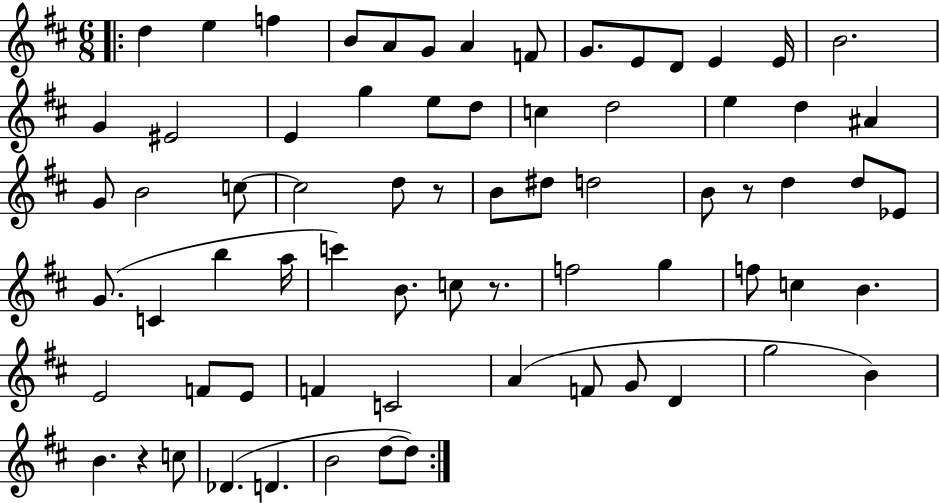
{
  \clef treble
  \numericTimeSignature
  \time 6/8
  \key d \major
  \repeat volta 2 { \bar ".|:" d''4 e''4 f''4 | b'8 a'8 g'8 a'4 f'8 | g'8. e'8 d'8 e'4 e'16 | b'2. | \break g'4 eis'2 | e'4 g''4 e''8 d''8 | c''4 d''2 | e''4 d''4 ais'4 | \break g'8 b'2 c''8~ | c''2 d''8 r8 | b'8 dis''8 d''2 | b'8 r8 d''4 d''8 ees'8 | \break g'8.( c'4 b''4 a''16 | c'''4) b'8. c''8 r8. | f''2 g''4 | f''8 c''4 b'4. | \break e'2 f'8 e'8 | f'4 c'2 | a'4( f'8 g'8 d'4 | g''2 b'4) | \break b'4. r4 c''8 | des'4.( d'4. | b'2 d''8~ d''8) | }
}